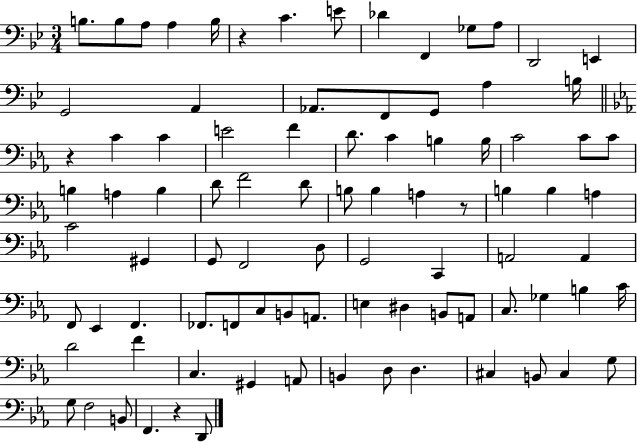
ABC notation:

X:1
T:
M:3/4
L:1/8
K:Bb clef=bass
=B,3/2 =B, A, A,2 =B,/2 | z2 C3 =E | _D2 F,,2 _G, A, | D,,4 =E,,2 |
G,,4 A,,2 | _A,,3/2 F,, G,, =A,2 =B,/2 ||
K:Cm clef=bass
z2 C2 C2 | =E4 F2 | D3/2 C2 =B,2 =B,/2 | C4 C C |
=B,2 =A,2 =B,2 | D F4 D | =B, =B,2 =A,2 z | =B,2 =B,2 =A,2 |
C4 ^G,,2 | G,, F,,4 D, | G,,4 C,,2 | =A,,4 =A,,2 |
F,, E,,2 F,,3 | _F,,3/2 =F,, C, =B,, =A,,3/2 | =E,2 ^D,2 =B,, =A,, | C,3/2 _G,2 =B,2 C/2 |
D4 F2 | C,3 ^G,,2 =A,, | =B,,2 D, D,3 | ^C,2 =B,, ^C,2 G, |
G, F,4 =B,, | F,,3 z2 D,, |]